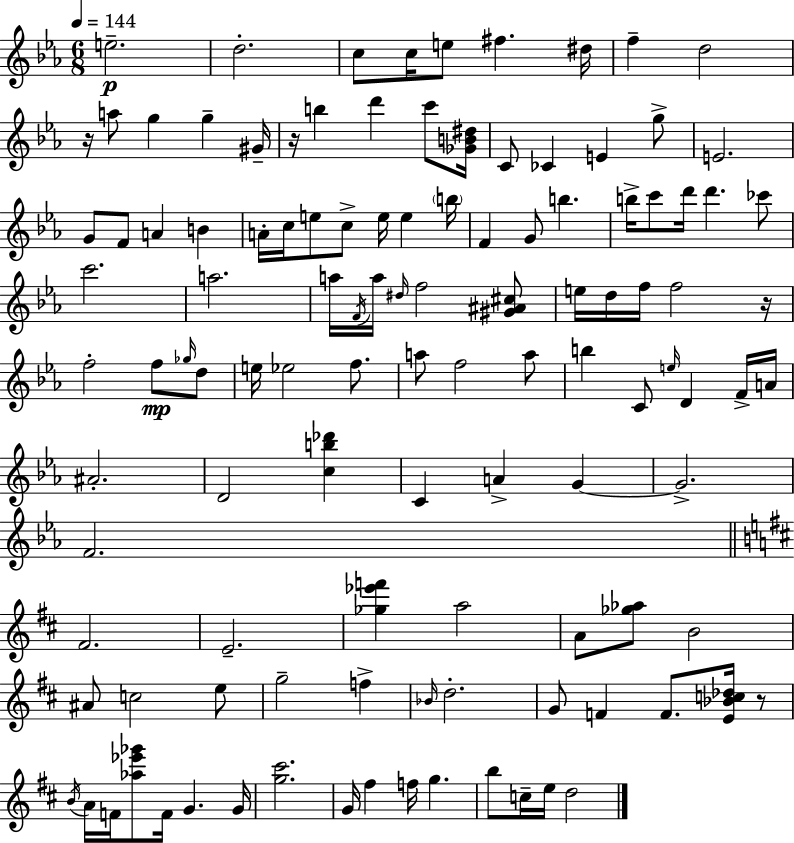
E5/h. D5/h. C5/e C5/s E5/e F#5/q. D#5/s F5/q D5/h R/s A5/e G5/q G5/q G#4/s R/s B5/q D6/q C6/e [Gb4,B4,D#5]/s C4/e Cb4/q E4/q G5/e E4/h. G4/e F4/e A4/q B4/q A4/s C5/s E5/e C5/e E5/s E5/q B5/s F4/q G4/e B5/q. B5/s C6/e D6/s D6/q. Cb6/e C6/h. A5/h. A5/s {F4/s} A5/s {D#5/s} F5/h [G#4,A#4,C#5]/e E5/s D5/s F5/s F5/h R/s F5/h F5/e {Gb5/s} D5/e E5/s Eb5/h F5/e. A5/e F5/h A5/e B5/q C4/e {E5/s} D4/q F4/s A4/s A#4/h. D4/h [C5,B5,Db6]/q C4/q A4/q G4/q G4/h. F4/h. F#4/h. E4/h. [Gb5,Eb6,F6]/q A5/h A4/e [Gb5,Ab5]/e B4/h A#4/e C5/h E5/e G5/h F5/q {Bb4/s} D5/h. G4/e F4/q F4/e. [E4,Bb4,C5,Db5]/s R/e {B4/s} A4/s F4/s [Ab5,Eb6,Gb6]/e F4/s G4/q. G4/s [G5,C#6]/h. G4/s F#5/q F5/s G5/q. B5/e C5/s E5/s D5/h